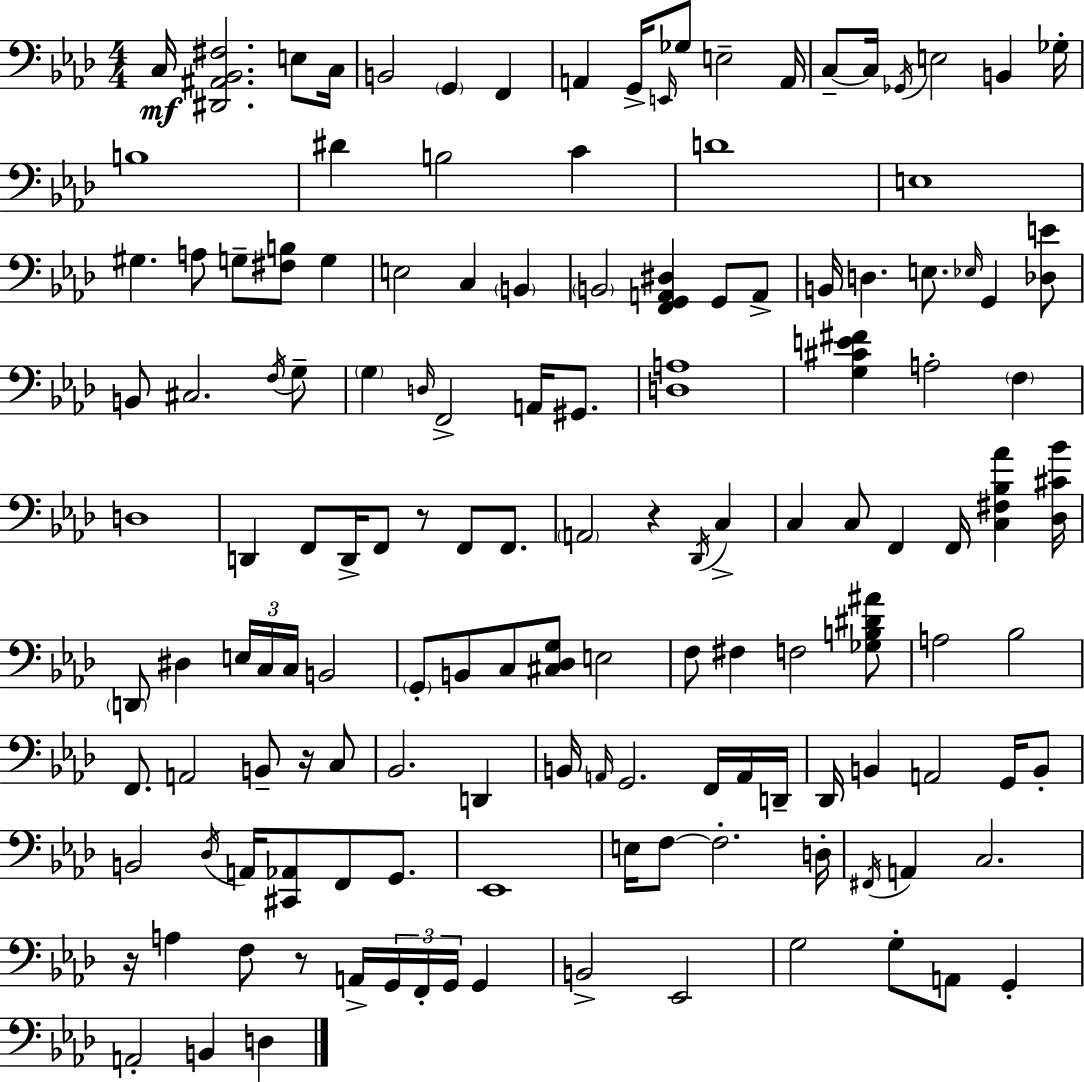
C3/s [D#2,A#2,Bb2,F#3]/h. E3/e C3/s B2/h G2/q F2/q A2/q G2/s {E2/s} Gb3/e E3/h A2/s C3/e C3/s {Gb2/s} E3/h B2/q Gb3/s B3/w D#4/q B3/h C4/q D4/w E3/w G#3/q. A3/e G3/e [F#3,B3]/e G3/q E3/h C3/q B2/q B2/h [F2,G2,A2,D#3]/q G2/e A2/e B2/s D3/q. E3/e. {Eb3/s} G2/q [Db3,E4]/e B2/e C#3/h. {F3/s} G3/e G3/q {D3/s} F2/h A2/s G#2/e. [D3,A3]/w [G3,C#4,E4,F#4]/q A3/h F3/q D3/w D2/q F2/e D2/s F2/e R/e F2/e F2/e. A2/h R/q {Db2/s} C3/q C3/q C3/e F2/q F2/s [C3,F#3,Bb3,Ab4]/q [Db3,C#4,Bb4]/s D2/e D#3/q 3(E3/s C3/s C3/s) B2/h G2/e B2/e C3/e [C#3,Db3,G3]/e E3/h F3/e F#3/q F3/h [Gb3,B3,D#4,A#4]/e A3/h Bb3/h F2/e. A2/h B2/e R/s C3/e Bb2/h. D2/q B2/s {A2/s} G2/h. F2/s A2/s D2/s Db2/s B2/q A2/h G2/s B2/e B2/h {Db3/s} A2/s [C#2,Ab2]/e F2/e G2/e. Eb2/w E3/s F3/e F3/h. D3/s {F#2/s} A2/q C3/h. R/s A3/q F3/e R/e A2/s 3(G2/s F2/s G2/s) G2/q B2/h Eb2/h G3/h G3/e A2/e G2/q A2/h B2/q D3/q